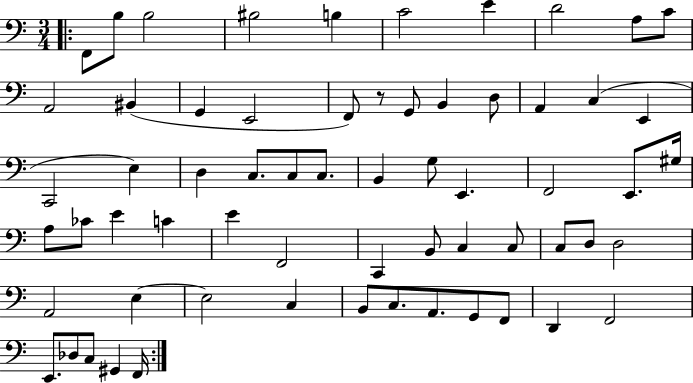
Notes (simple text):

F2/e B3/e B3/h B#3/h B3/q C4/h E4/q D4/h A3/e C4/e A2/h B#2/q G2/q E2/h F2/e R/e G2/e B2/q D3/e A2/q C3/q E2/q C2/h E3/q D3/q C3/e. C3/e C3/e. B2/q G3/e E2/q. F2/h E2/e. G#3/s A3/e Cb4/e E4/q C4/q E4/q F2/h C2/q B2/e C3/q C3/e C3/e D3/e D3/h A2/h E3/q E3/h C3/q B2/e C3/e. A2/e. G2/e F2/e D2/q F2/h E2/e. Db3/e C3/e G#2/q F2/s